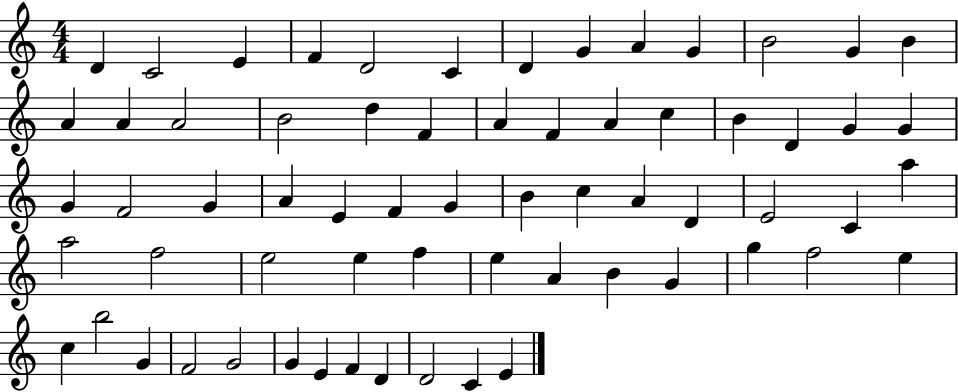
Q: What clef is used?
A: treble